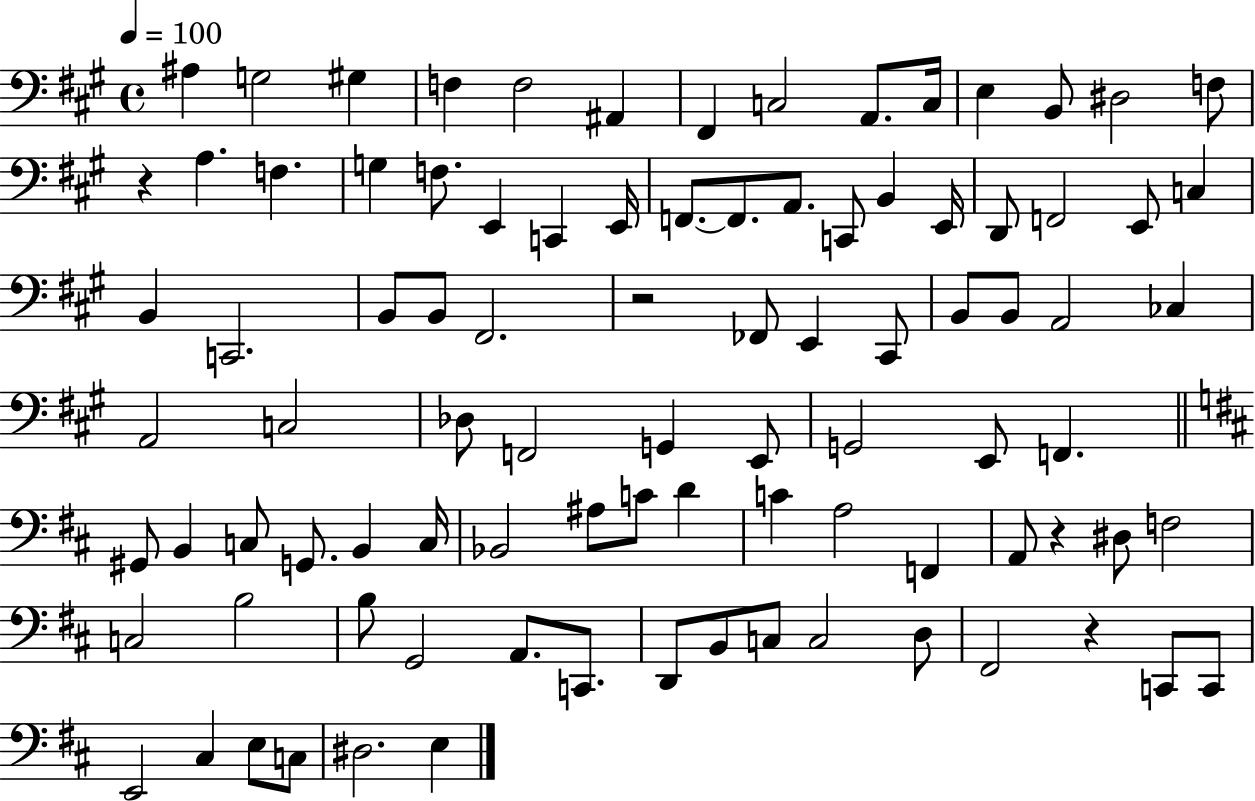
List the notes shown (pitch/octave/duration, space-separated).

A#3/q G3/h G#3/q F3/q F3/h A#2/q F#2/q C3/h A2/e. C3/s E3/q B2/e D#3/h F3/e R/q A3/q. F3/q. G3/q F3/e. E2/q C2/q E2/s F2/e. F2/e. A2/e. C2/e B2/q E2/s D2/e F2/h E2/e C3/q B2/q C2/h. B2/e B2/e F#2/h. R/h Fb2/e E2/q C#2/e B2/e B2/e A2/h Cb3/q A2/h C3/h Db3/e F2/h G2/q E2/e G2/h E2/e F2/q. G#2/e B2/q C3/e G2/e. B2/q C3/s Bb2/h A#3/e C4/e D4/q C4/q A3/h F2/q A2/e R/q D#3/e F3/h C3/h B3/h B3/e G2/h A2/e. C2/e. D2/e B2/e C3/e C3/h D3/e F#2/h R/q C2/e C2/e E2/h C#3/q E3/e C3/e D#3/h. E3/q